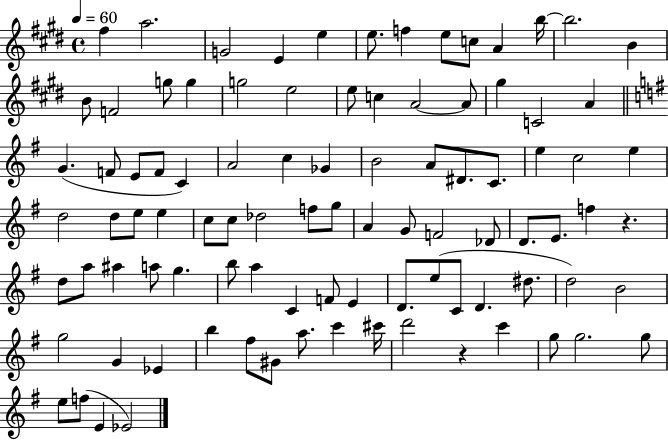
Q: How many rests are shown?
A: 2